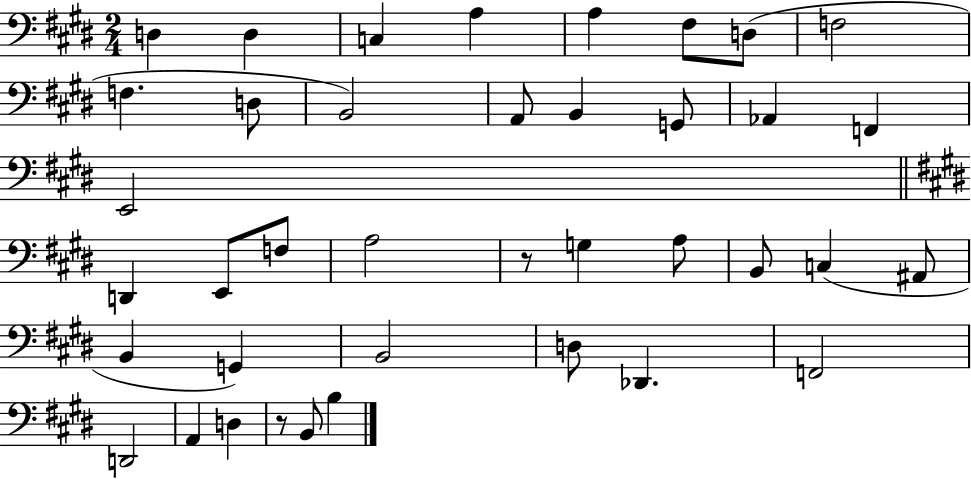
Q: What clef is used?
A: bass